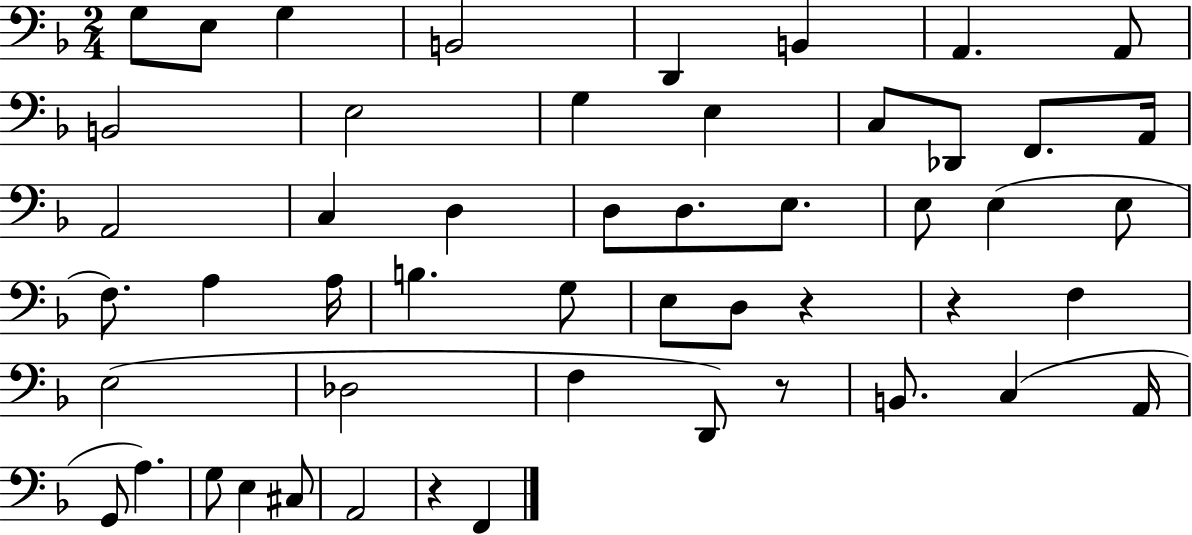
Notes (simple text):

G3/e E3/e G3/q B2/h D2/q B2/q A2/q. A2/e B2/h E3/h G3/q E3/q C3/e Db2/e F2/e. A2/s A2/h C3/q D3/q D3/e D3/e. E3/e. E3/e E3/q E3/e F3/e. A3/q A3/s B3/q. G3/e E3/e D3/e R/q R/q F3/q E3/h Db3/h F3/q D2/e R/e B2/e. C3/q A2/s G2/e A3/q. G3/e E3/q C#3/e A2/h R/q F2/q